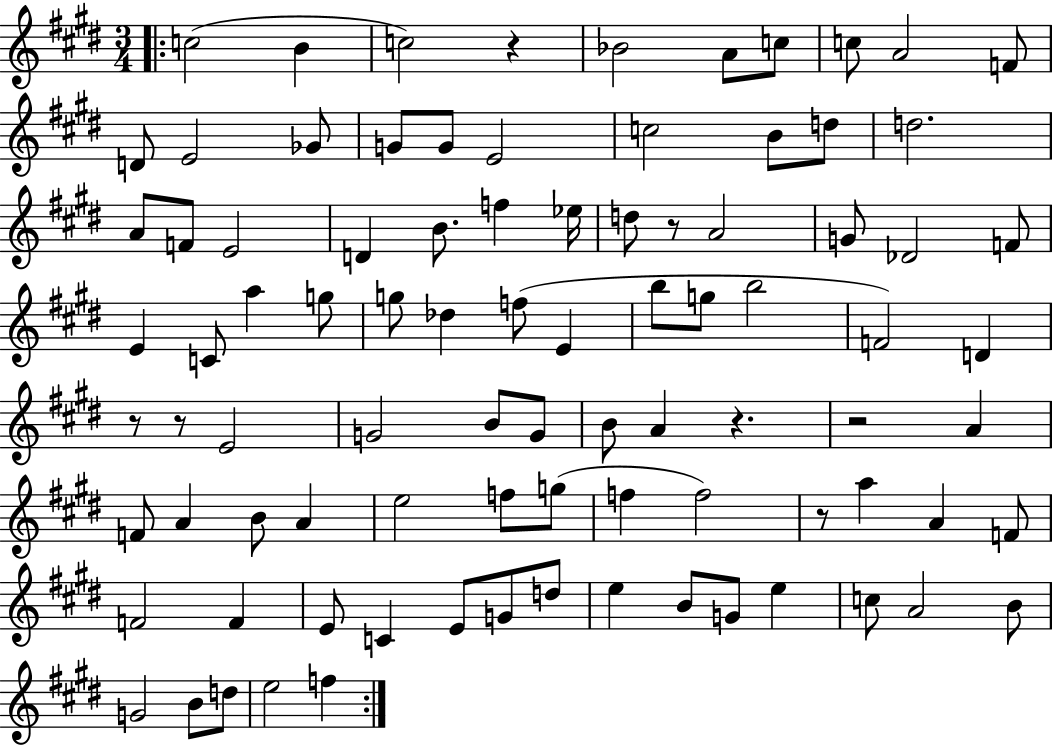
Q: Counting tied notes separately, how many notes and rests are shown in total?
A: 89